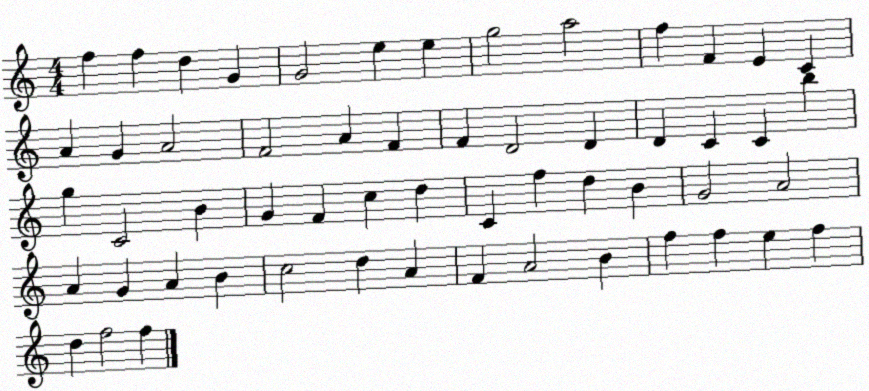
X:1
T:
M:4/4
L:1/8
K:C
f2 f2 d2 G2 | G4 e2 e2 | g4 a4 | f2 F2 E2 C2 |
A2 G2 A4 | F4 A2 F2 | F2 D4 D2 | D2 C2 C2 b2 |
g2 C4 B2 | G2 F2 c2 d2 | C2 f2 d2 B2 | G4 A4 |
A2 G2 A2 B2 | c4 d2 A2 | F2 A4 B2 | f2 f2 e2 f2 |
d2 f4 f2 |]